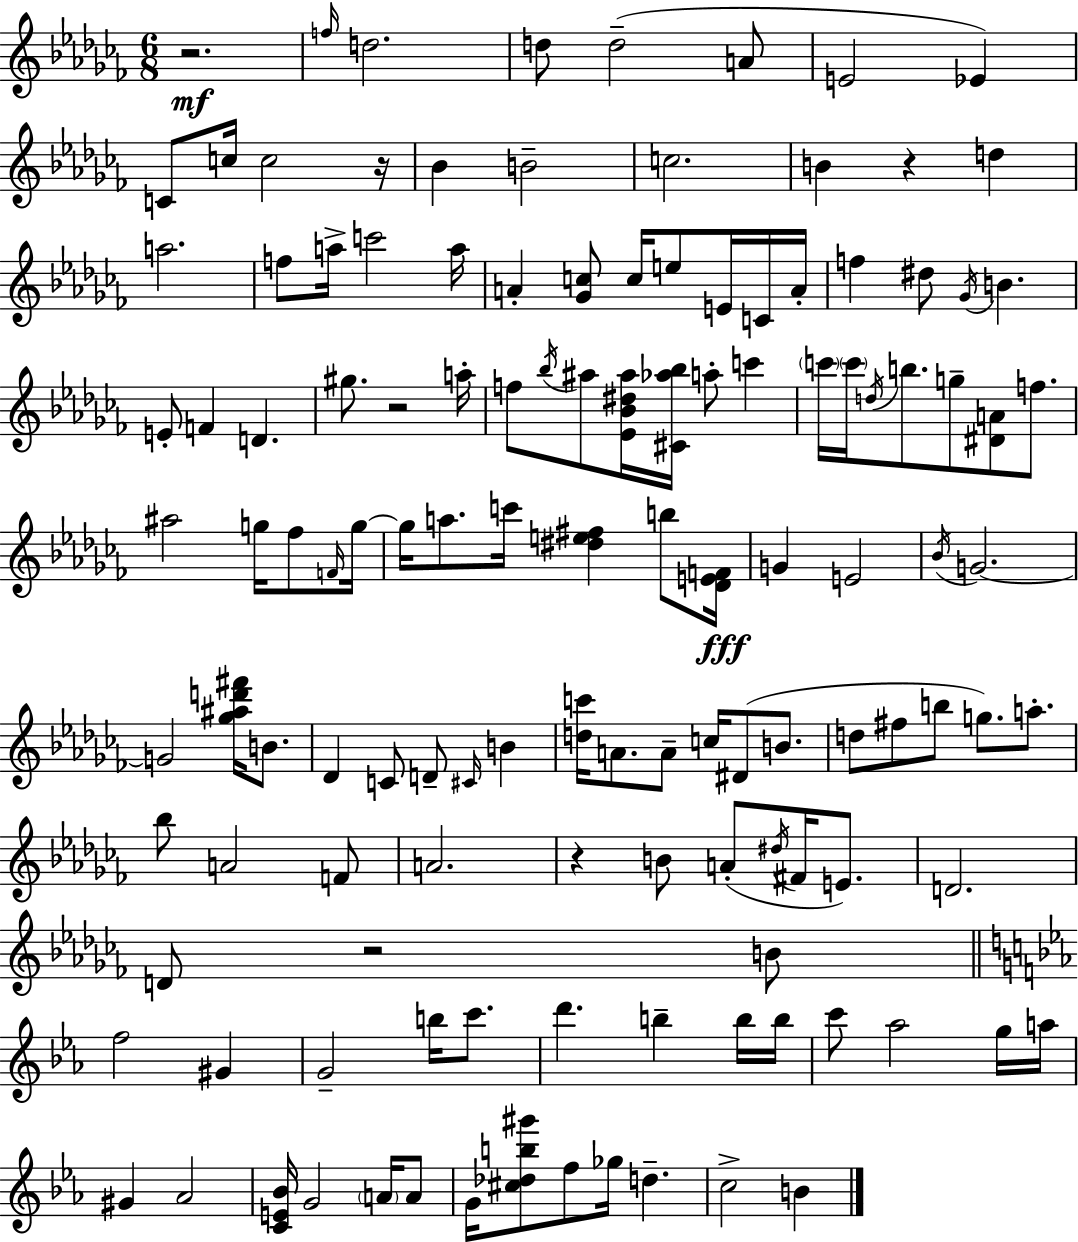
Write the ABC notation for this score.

X:1
T:
M:6/8
L:1/8
K:Abm
!mf!z6 | {=f/2} =d6 | =d (!tenuto!=d4 =A | =E4 _E2) |
=C =c/2 =c4 z/2 | B2 !tenuto!=B4 | =c6 | =B2 z2 =d2 |
=a6 | =f !accent!=a/2 =c'4 =a/2 | .=A2 [G=c] =c/2 =e =E/2 =C/2 .=A/2 | =f2 ^d {/G/2} =B3 |
.=E =F2 =D3 | ^g3/2 z4 .=a/2 | =f {/b/2} ^a [EB^d^a]/2 [^C_ab]/2 .=a =c'2 | =c'/2 =c'/2 {/=d/2} =b3/2 !tenuto!=g [^D=A] =f3/2 |
^a4 =g/2 f {=F/2} =g/2- | =g/2 =a3/2 =c'/2 [^d=e^f]2 =b !fff![_D=E=F]/2 | =G2 =E4 | {/B/2} =G6- |
=G4 [_g^a=d'^f']/2 =B3/2 | D2 =C !tenuto!=D {^C/2} =B2 | [=d=c']/2 =A3/2 !tenuto!=A =c/2 (^D =B3/2 | =d ^f =b =g3/2) .=a3/2 |
b =A4 =F | =A6 | z2 =B (.=A {/^d/2} ^F/2 =E3/2) | =D6 |
=D z4 =B ||
K:Eb
f4 ^G2 | !tenuto!G4 =b/2 c'3/2 | d'3 !tenuto!=b2 =b/2 =b/2 | c' a4 g/2 =a/2 |
^G2 A4 | [C=EB]/2 G4 =A/2 =A | G/2 [^c_d=b^g'] f _g/2 !tenuto!=d3 | !accent!c4 =B2 |]